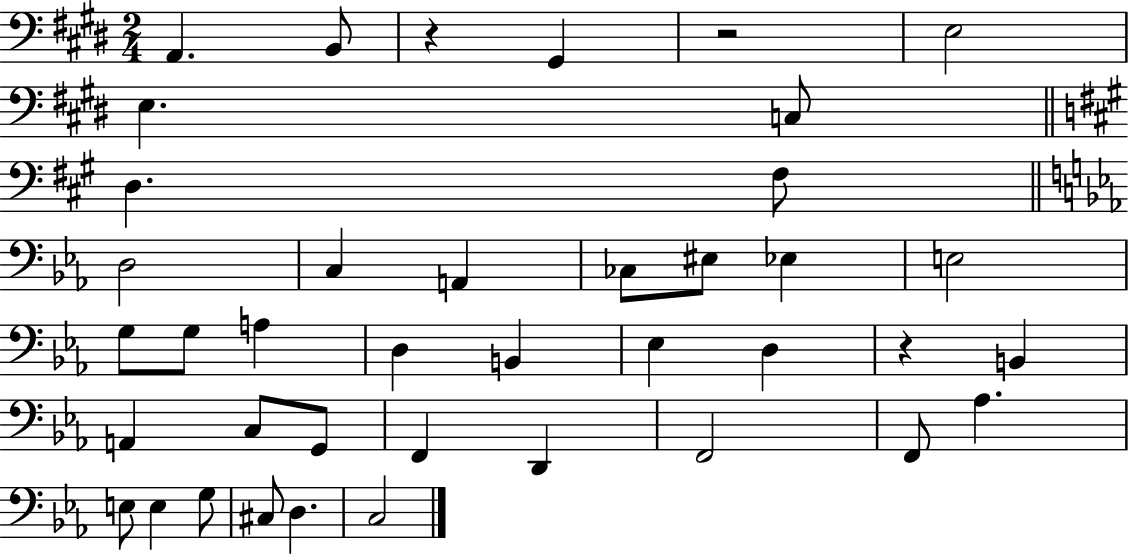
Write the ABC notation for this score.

X:1
T:
M:2/4
L:1/8
K:E clef=bass
A,,3 B,, | z2 G,,2 | z4 | E,4 |
E,3 =C, ||
K:A clef=bass
D,3 F, ||
K:Eb clef=bass
D,4 | C,2 =A,,2 | _C, ^E, _E,2 | =E,4 |
G, G, =A,2 | D,2 =B,,2 | E,2 D,2 | z2 =B,,2 |
=A,,2 C, G,, | F,,2 D,,2 | F,,4 | F,, A,3 |
=E, =E,2 G, | ^C, D,3 | C,4 |]